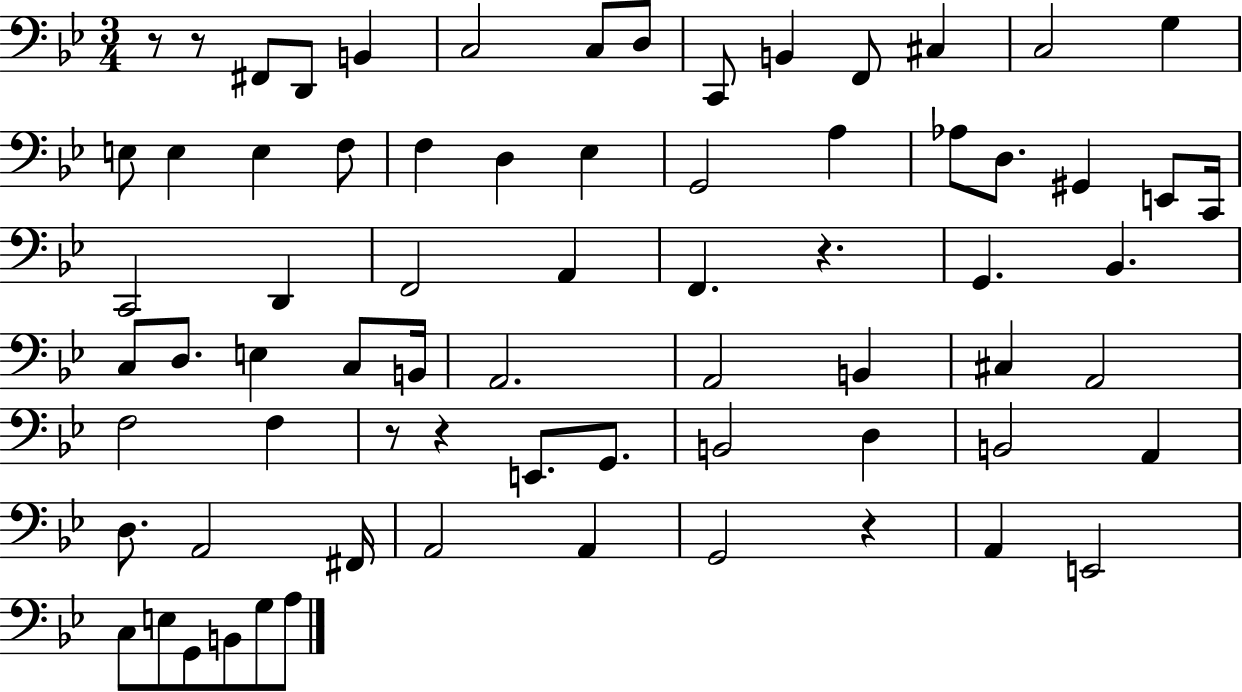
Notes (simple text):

R/e R/e F#2/e D2/e B2/q C3/h C3/e D3/e C2/e B2/q F2/e C#3/q C3/h G3/q E3/e E3/q E3/q F3/e F3/q D3/q Eb3/q G2/h A3/q Ab3/e D3/e. G#2/q E2/e C2/s C2/h D2/q F2/h A2/q F2/q. R/q. G2/q. Bb2/q. C3/e D3/e. E3/q C3/e B2/s A2/h. A2/h B2/q C#3/q A2/h F3/h F3/q R/e R/q E2/e. G2/e. B2/h D3/q B2/h A2/q D3/e. A2/h F#2/s A2/h A2/q G2/h R/q A2/q E2/h C3/e E3/e G2/e B2/e G3/e A3/e